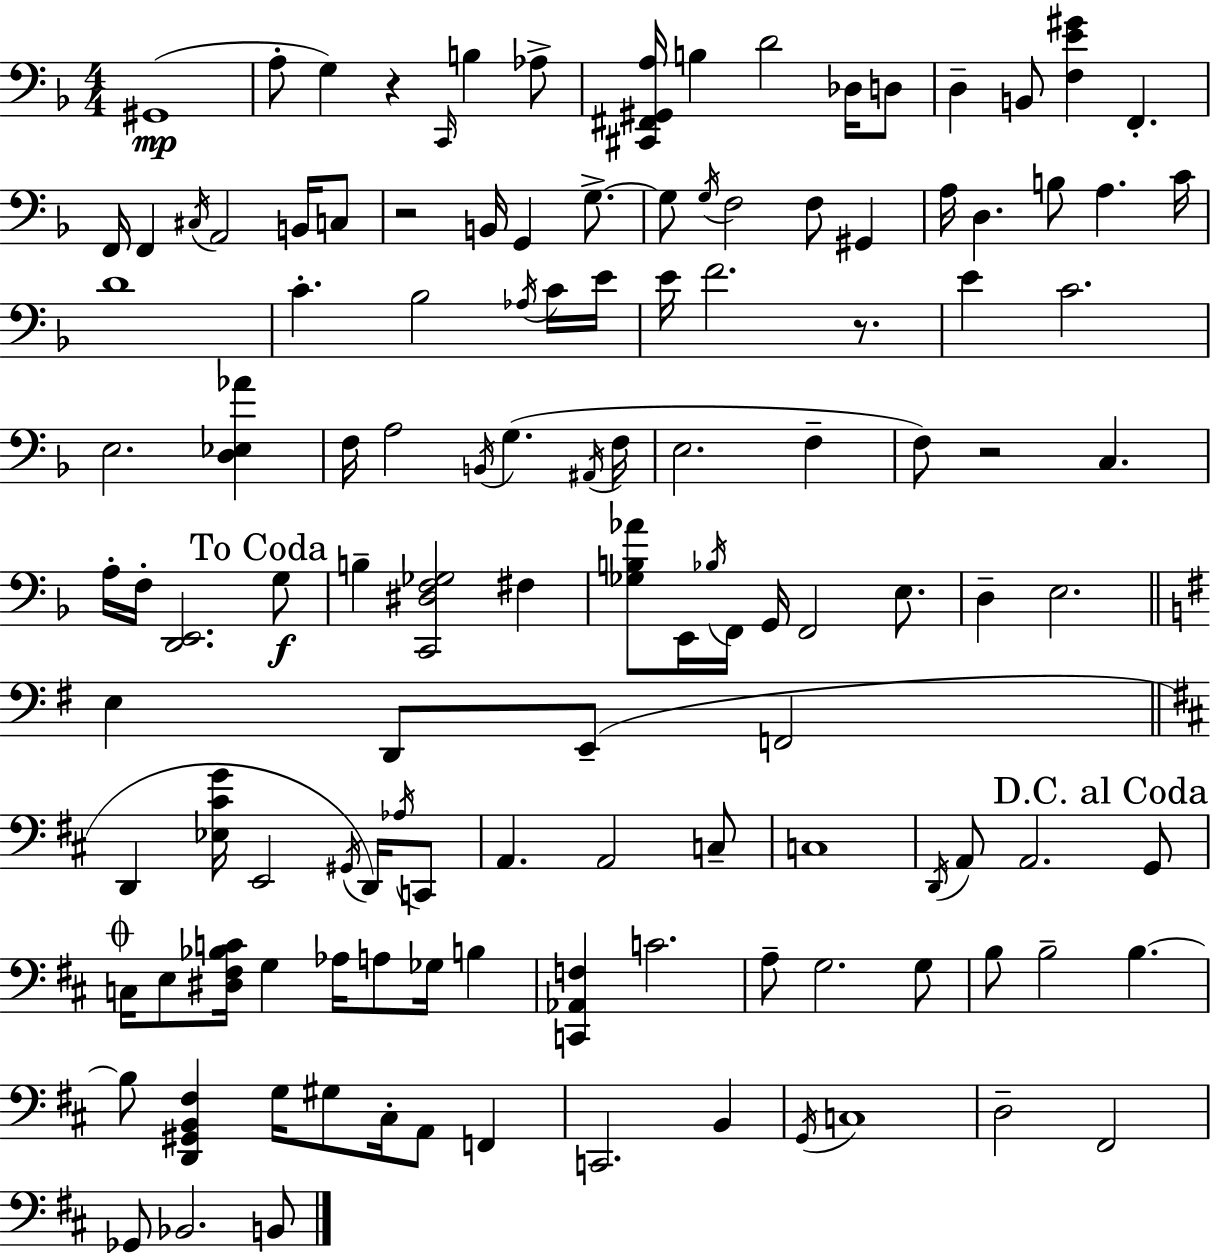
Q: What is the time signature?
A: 4/4